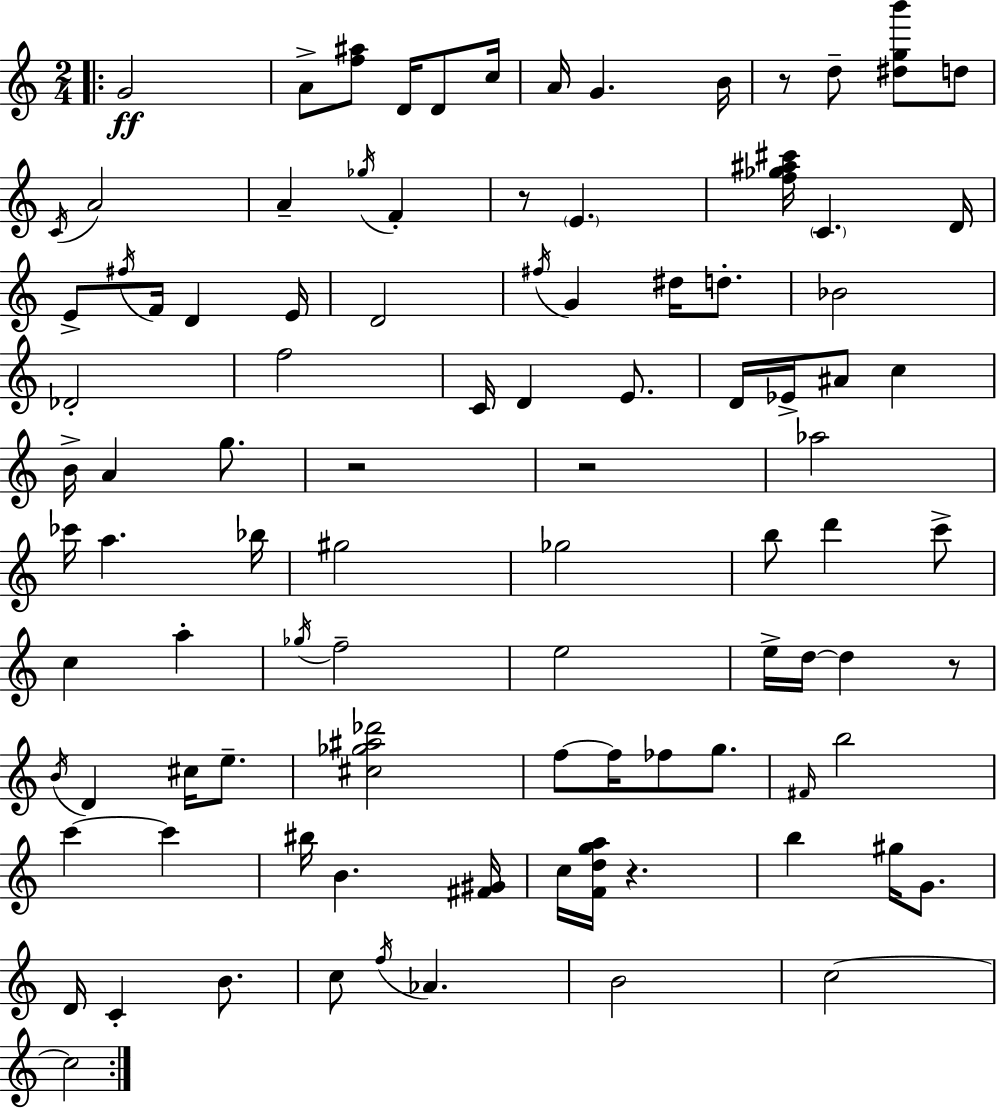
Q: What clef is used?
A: treble